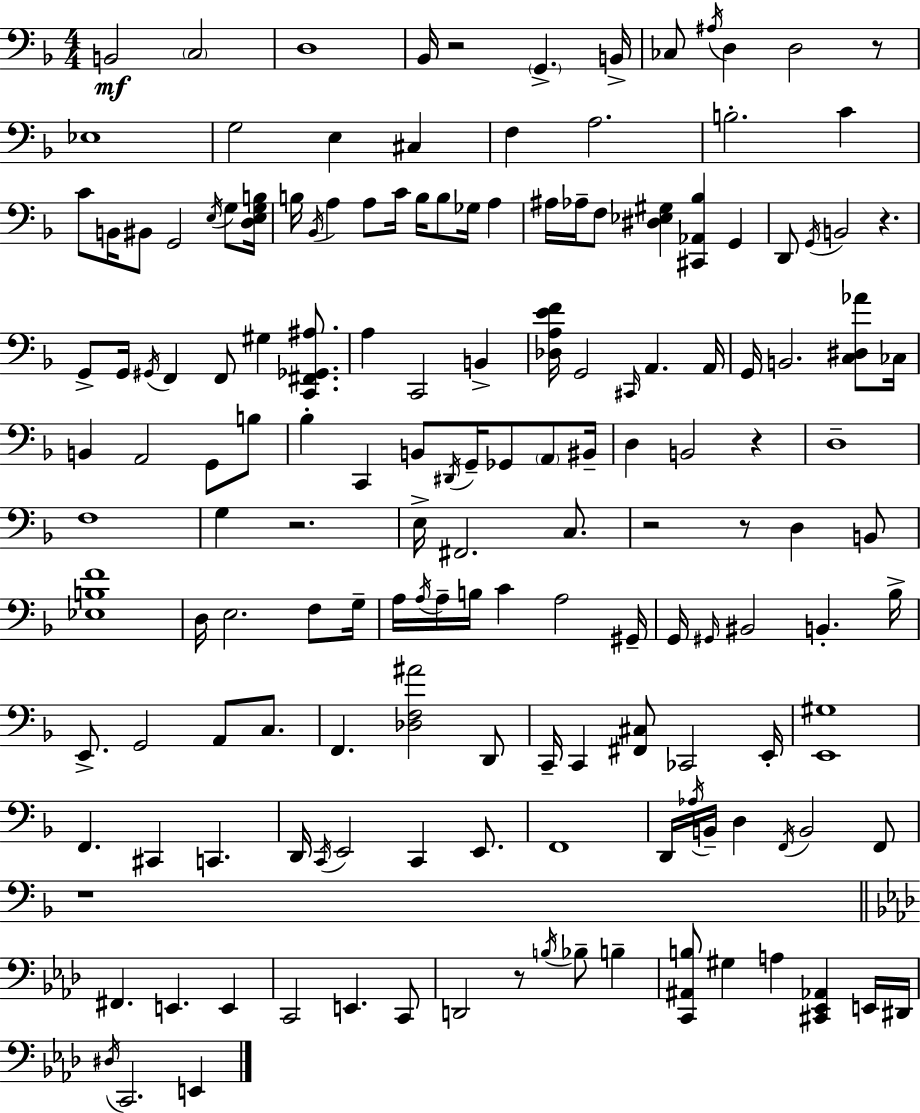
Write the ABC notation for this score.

X:1
T:
M:4/4
L:1/8
K:F clef=bass
!mf!=B,,4 C,4 | D,8 | B,,/2 z4 !accent!G,,3 !accent!=B,,/2 | _C, {/^A,/2} D,2 D,4 z |
_E,8 | G,4 E,2 ^C,2 | F,2 A,6 | .=B,6 C2 |
C =B,,/2 ^B,, G,,4 {/E,/2} G, [D,E,G,=B,]/2 | =B,/2 {/_B,,/2} A,2 A, C/2 =B,/2 =B, _G,/2 A,2 | ^A,/2 !tenuto!_A,/2 F, [^D,_E,^G,]2 [^C,,_A,,B,]2 =G,,2 | D,, {/G,,/2} =B,,4 z3 |
!accent!G,, G,,/2 {/^G,,/2} F,,2 F,, ^G,2 [C,,^F,,_G,,^A,]3/2 | A,2 C,,4 !accent!=B,,2 | [_D,A,EF]/2 G,,4 {^C,,/2} A,,3 A,,/2 | G,,/2 =B,,6 [C,^D,_A] _C,/2 |
=B,,2 A,,4 G,, =B, | .B,2 C,,2 =B,, {/^D,,/2} !tenuto!G,,/2 _G,, A,, !tenuto!^B,,/2 | D,2 =B,,4 z2 | !tenuto!D,8 |
F,8 | G,2 z6 | !accent!E,/2 ^F,,6 C,3/2 | z4 z D,2 =B,, |
[_E,=B,F]8 | D,/2 E,6 F, !tenuto!G,/2 | A,/2 {/A,/2} !tenuto!A,/2 =B,/2 C2 A,4 !tenuto!^G,,/2 | G,,/2 {^G,,/2} ^B,,4 .=B,,3 !accent!_B,/2 |
!accent!E,,3/2 G,,4 A,, C,3/2 | F,,3 [_D,F,^A]4 =D,, | !tenuto!C,,/2 C,,2 [^F,,^C,] _C,,4 .E,,/2 | [E,,^G,]8 |
F,,3 ^C,,2 =C,,3 | D,,/2 {/C,,/2} E,,4 C,,2 E,,3/2 | F,,8 | D,,/2 {/_A,/2} !tenuto!=B,,/2 D,2 {/F,,/2} =B,,4 F,, |
z8 ||
K:Ab clef=bass
^F,,3 =E,,3 =E,,2 | C,,4 =E,,3 C,, | =D,,4 z {/=B,/2} !tenuto!_B, !tenuto!=B,2 | [C,,^A,,=B,] ^G,2 =A,2 [^C,,E,,_A,,]2 =E,,/2 ^D,,/2 |
{/^D,/2} C,,6 =E,,2 |]